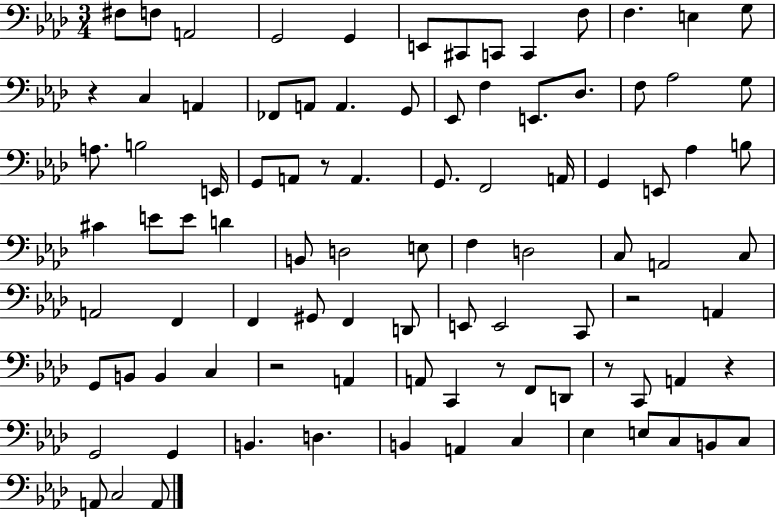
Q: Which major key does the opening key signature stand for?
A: Ab major